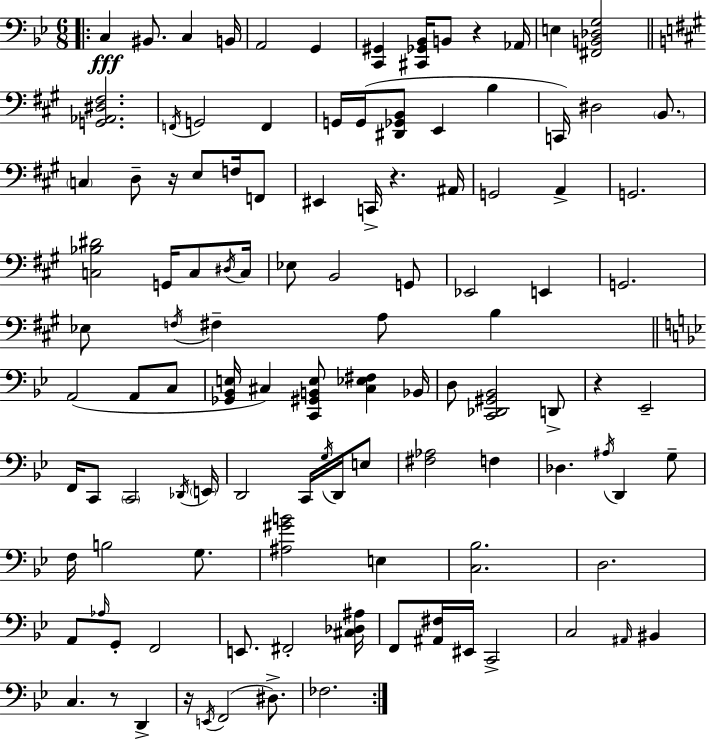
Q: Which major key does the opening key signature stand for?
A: Bb major